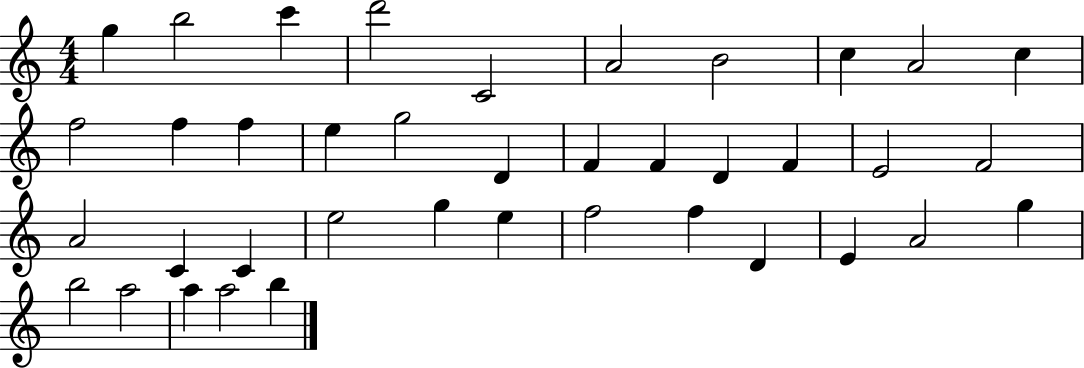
G5/q B5/h C6/q D6/h C4/h A4/h B4/h C5/q A4/h C5/q F5/h F5/q F5/q E5/q G5/h D4/q F4/q F4/q D4/q F4/q E4/h F4/h A4/h C4/q C4/q E5/h G5/q E5/q F5/h F5/q D4/q E4/q A4/h G5/q B5/h A5/h A5/q A5/h B5/q